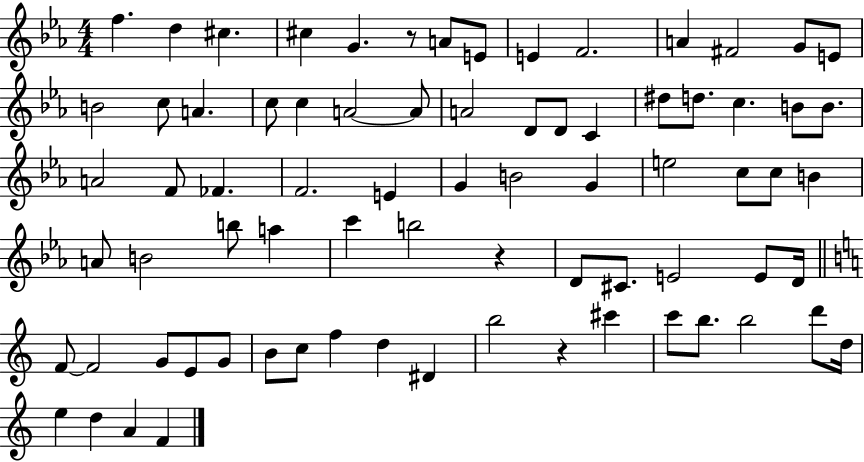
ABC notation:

X:1
T:
M:4/4
L:1/8
K:Eb
f3 d2 ^c3 | ^c2 G3 z =A =E | =E2 F6 | =A2 ^F4 G =E |
=B4 c =A3 | c c2 =A4- =A | =A4 D D C2 | ^d =d3/2 c3 =B =B3/2 |
=A4 F _F3 | F6 =E2 | G2 =B4 G2 | =e4 c c =B2 |
=A =B4 =b =a2 | c'2 =b4 z2 | D ^C3/2 =E4 =E D/2 ||
K:C
F- F4 G E G | B c f2 d2 ^D2 | b4 z2 ^c'2 | c' b3/2 b4 d' d/2 |
e2 d2 A2 F2 |]